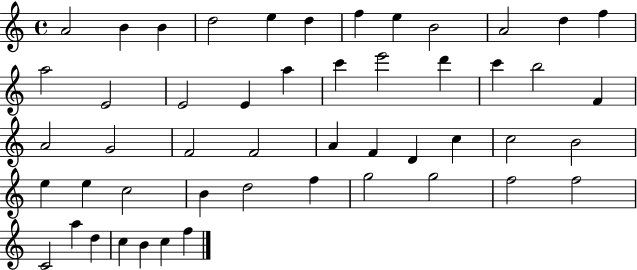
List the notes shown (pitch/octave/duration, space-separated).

A4/h B4/q B4/q D5/h E5/q D5/q F5/q E5/q B4/h A4/h D5/q F5/q A5/h E4/h E4/h E4/q A5/q C6/q E6/h D6/q C6/q B5/h F4/q A4/h G4/h F4/h F4/h A4/q F4/q D4/q C5/q C5/h B4/h E5/q E5/q C5/h B4/q D5/h F5/q G5/h G5/h F5/h F5/h C4/h A5/q D5/q C5/q B4/q C5/q F5/q